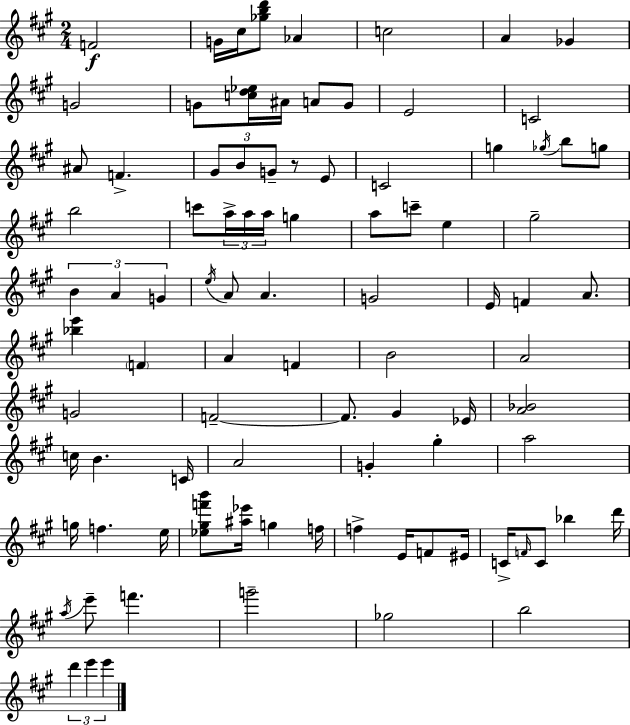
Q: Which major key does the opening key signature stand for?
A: A major